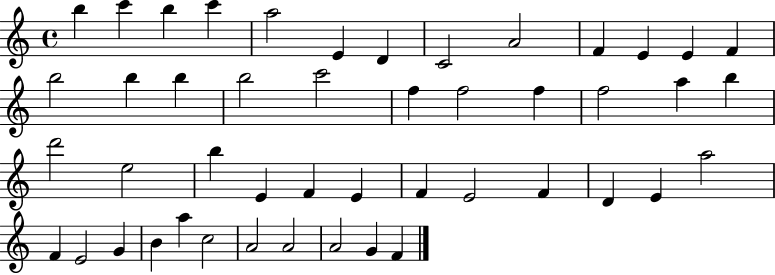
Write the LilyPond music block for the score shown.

{
  \clef treble
  \time 4/4
  \defaultTimeSignature
  \key c \major
  b''4 c'''4 b''4 c'''4 | a''2 e'4 d'4 | c'2 a'2 | f'4 e'4 e'4 f'4 | \break b''2 b''4 b''4 | b''2 c'''2 | f''4 f''2 f''4 | f''2 a''4 b''4 | \break d'''2 e''2 | b''4 e'4 f'4 e'4 | f'4 e'2 f'4 | d'4 e'4 a''2 | \break f'4 e'2 g'4 | b'4 a''4 c''2 | a'2 a'2 | a'2 g'4 f'4 | \break \bar "|."
}